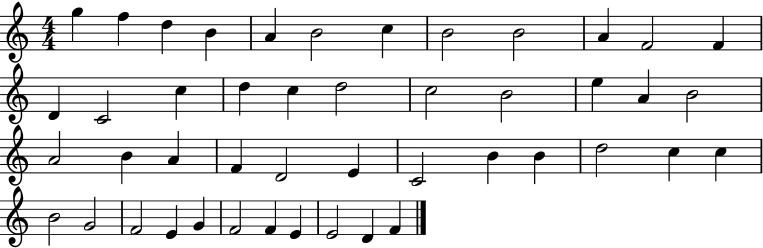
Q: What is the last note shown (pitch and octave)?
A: F4